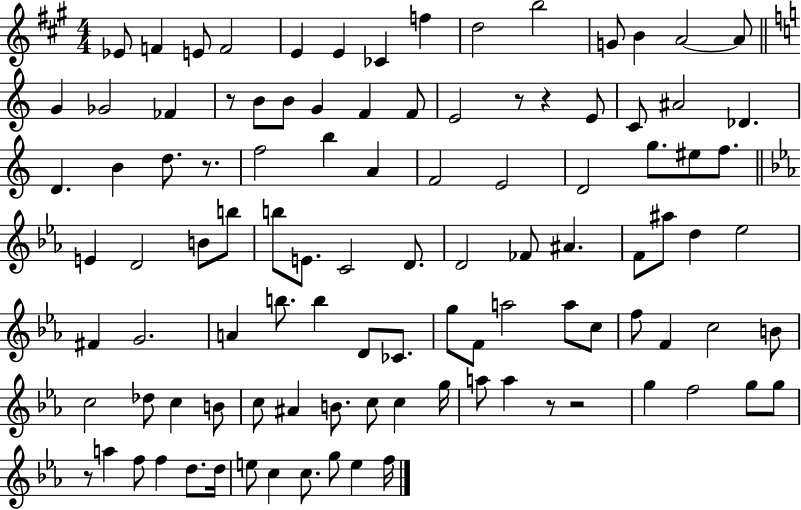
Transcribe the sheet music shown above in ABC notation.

X:1
T:
M:4/4
L:1/8
K:A
_E =F2 =E =F4 | E2 E2 _C2 =f2 | d4 b4 | =G B2 A4- A ||
K:Am
G2 _G4 _F2 | z B B G2 F2 F | E4 z z2 E | C ^A4 _D3 |
D3 B2 d3/2 z3/2 | f4 b2 A2 | F4 E4 | D4 g3/2 ^e f3/2 ||
K:Eb
=E2 D4 =B =b | =b =E3/2 C4 D3/2 | D4 _F ^A3 | F ^a d2 e4 |
^F2 G6 | =A2 =b3/2 =b2 D _C3/2 | g F =a4 =a c | f F2 c4 =B |
c4 _d c2 =B | c ^A2 =B3/2 c c2 g/2 | =a =a2 z z4 | g2 f4 g g |
z =a2 f f2 d3/2 d/2 | =e c2 c3/2 g =e2 f/2 |]